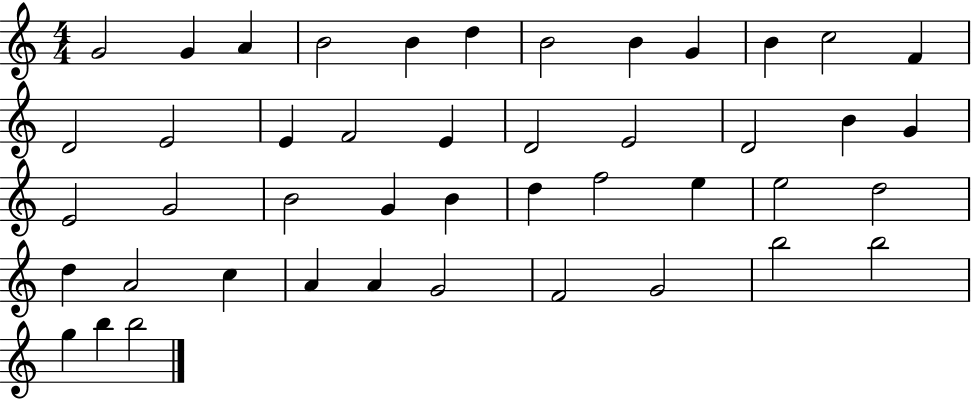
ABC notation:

X:1
T:
M:4/4
L:1/8
K:C
G4 G2 A2 | B4 B2 d2 | B4 B2 G2 | B2 c4 F2 |
D4 E4 | E2 F4 E2 | D4 E4 | D4 B2 G2 |
E4 G4 | B4 G2 B2 | d2 f4 e2 | e4 d4 |
d2 A4 c2 | A2 A2 G4 | F4 G4 | b4 b4 |
g2 b2 b4 |]